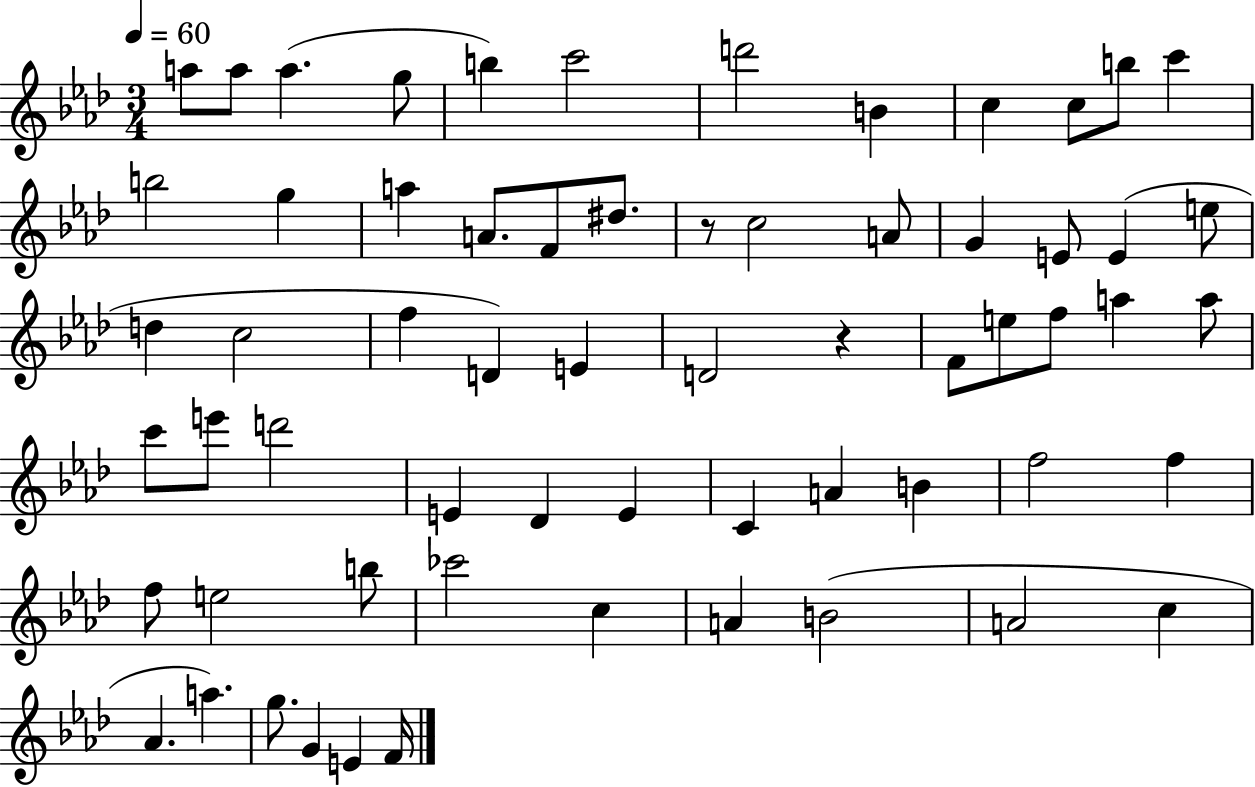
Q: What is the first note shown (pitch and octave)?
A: A5